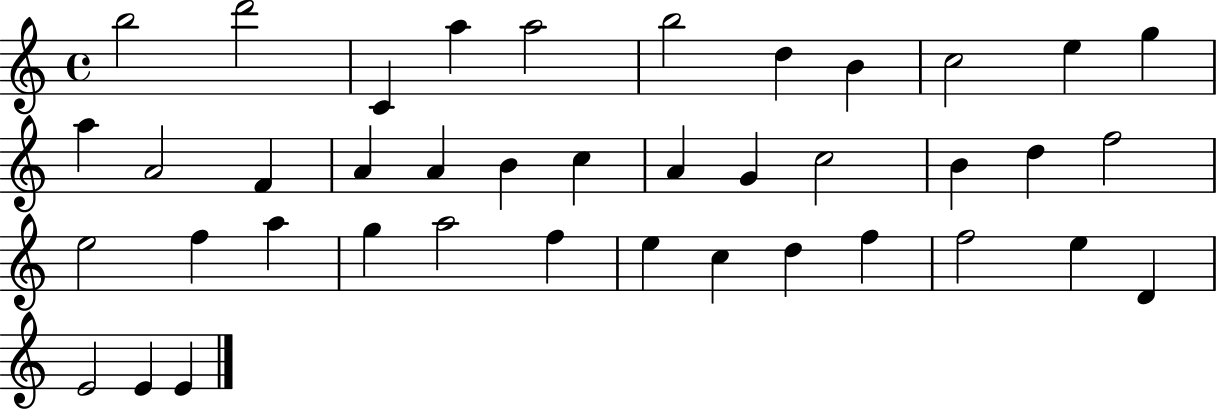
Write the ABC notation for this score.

X:1
T:
M:C
L:1/8
K:C
b4 d'4 | C2 a2 a4 | b4 d2 B2 | c4 e2 g2 |
a2 A4 F2 | A2 A2 B2 c2 | A2 G2 c4 | B2 d2 f4 |
e4 f2 a2 | g2 a4 f2 | e2 c2 d2 f2 | f4 e2 D2 |
E4 E2 E2 |]